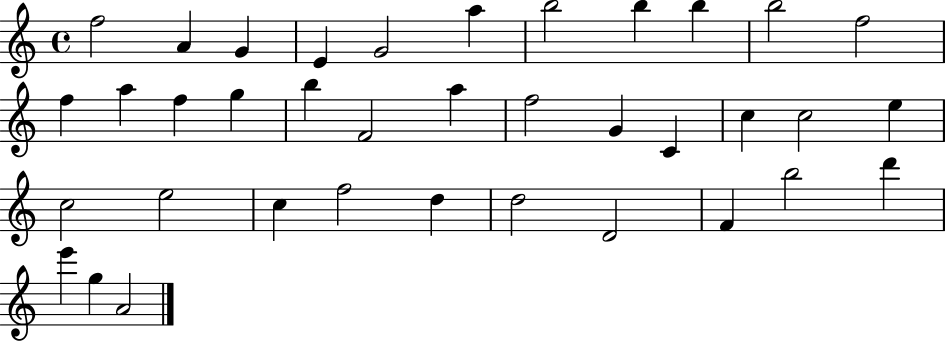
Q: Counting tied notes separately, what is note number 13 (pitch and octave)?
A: A5